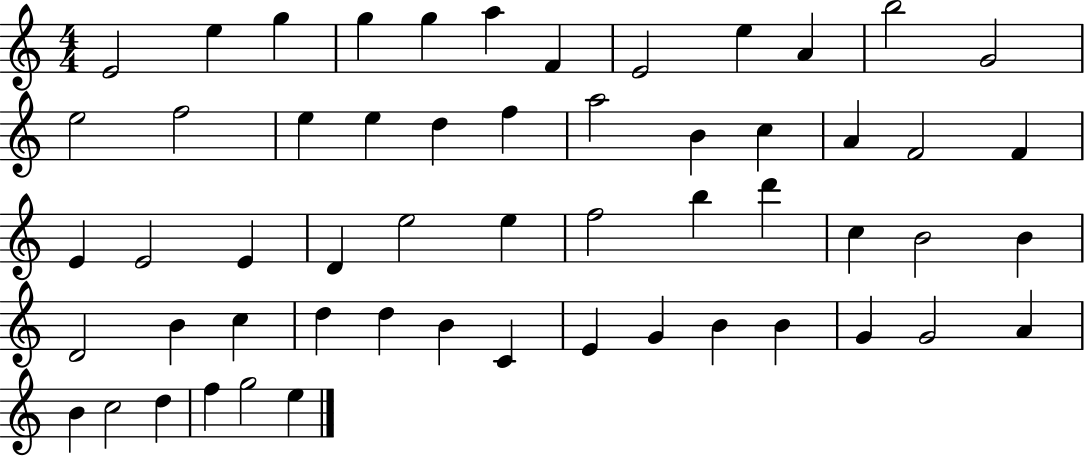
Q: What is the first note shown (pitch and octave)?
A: E4